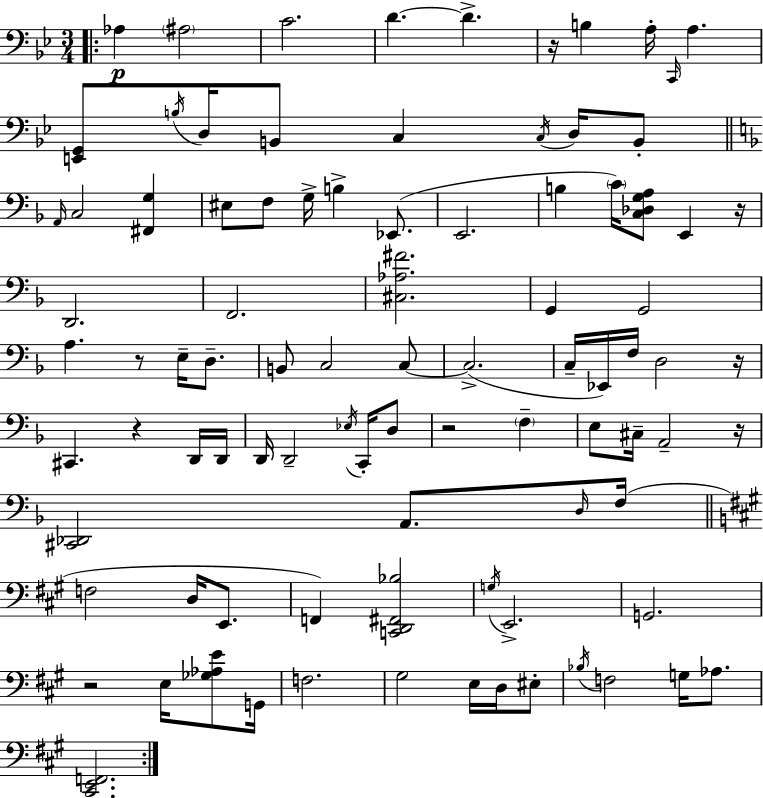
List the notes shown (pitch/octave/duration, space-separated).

Ab3/q A#3/h C4/h. D4/q. D4/q. R/s B3/q A3/s {C2/s} A3/q. [E2,G2]/e {B3/s} D3/s B2/e C3/q {C3/s} D3/s B2/e {A2/s} C3/h [F#2,G3]/q E#3/e F3/e G3/s B3/q Eb2/e. E2/h. B3/q C4/s [C3,Db3,G3,A3]/e E2/q R/s D2/h. F2/h. [C#3,Ab3,F#4]/h. G2/q G2/h A3/q. R/e E3/s D3/e. B2/e C3/h C3/e C3/h. C3/s Eb2/s F3/s D3/h R/s C#2/q. R/q D2/s D2/s D2/s D2/h {Eb3/s} C2/s D3/e R/h F3/q E3/e C#3/s A2/h R/s [C#2,Db2]/h A2/e. {D3/s} F3/s F3/h D3/s E2/e. F2/q [C2,D2,F#2,Bb3]/h {G3/s} E2/h. G2/h. R/h E3/s [Gb3,Ab3,E4]/e G2/s F3/h. G#3/h E3/s D3/s E#3/e {Bb3/s} F3/h G3/s Ab3/e. [C#2,E2,F2]/h.